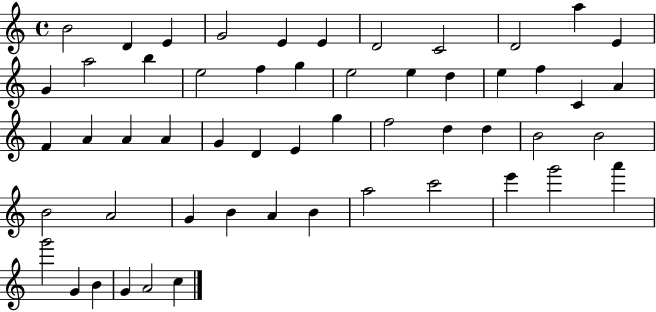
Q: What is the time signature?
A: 4/4